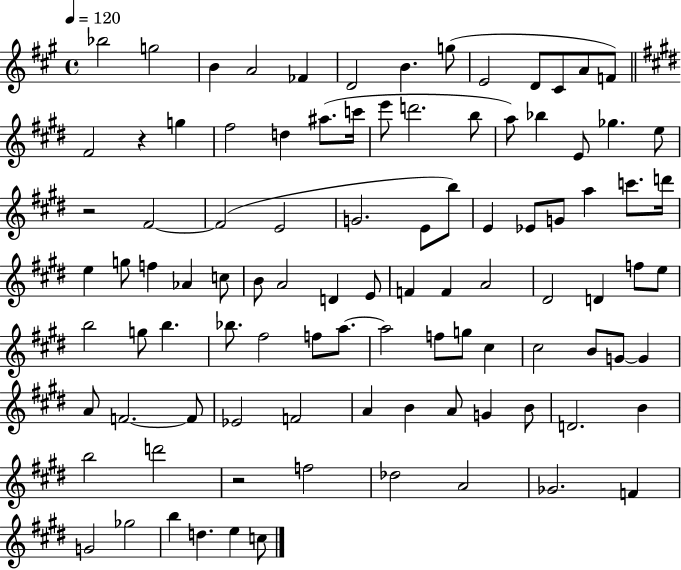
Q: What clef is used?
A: treble